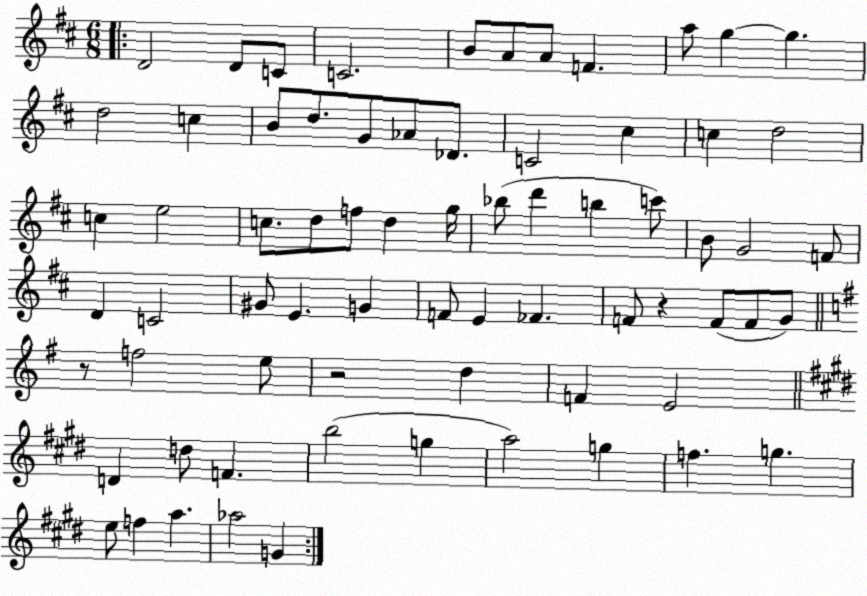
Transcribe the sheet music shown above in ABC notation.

X:1
T:
M:6/8
L:1/8
K:D
|: D4 D =C | =C6 | B A A =F3 | a g2- g3 |
d4 =c2 | B d3/2 G _A _D3/2 | =C4 ^c2 | =c2 d4 |
=c2 e4 | =c3/2 d =f d2 g/2 | (_b d'2 =b2 =c') | B G4 =F |
D2 =C4 | ^G E3 =G2 | =F E2 _F3 | =F z2 (=F =F G) ||
K:G
z =f4 e | z4 d2 | =F2 E4 ||
K:E
=D2 =d =F3 | (b4 =g2 | a4) =g2 | =f3 =g3 |
e =f2 a3 | _a4 =G2 :|